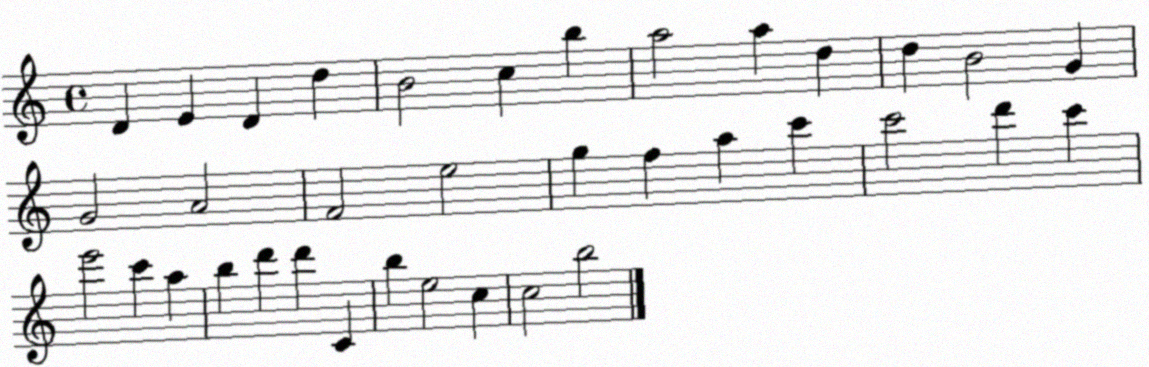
X:1
T:
M:C
L:1/8
K:C
D2 E2 D2 d2 | B4 c2 b2 | a4 a2 d2 | d2 B4 G2 |
G4 A4 | F4 e4 | g2 f2 a2 c'2 | c'4 d'2 c'2 |
e'4 c'2 a2 | b2 d'2 d'2 C2 | b2 e4 c2 | c4 b4 |]